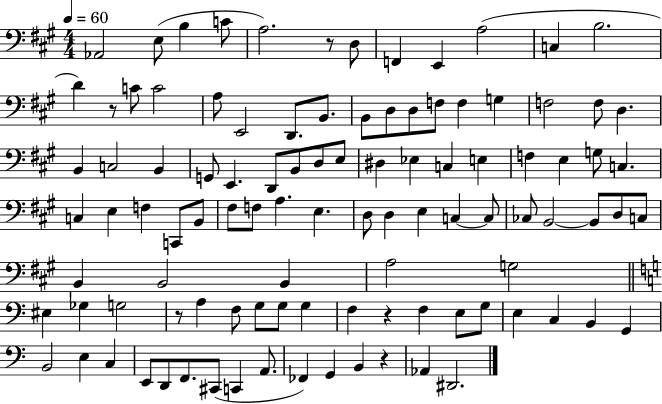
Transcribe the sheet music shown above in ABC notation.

X:1
T:
M:4/4
L:1/8
Q:1/4=60
K:A clef=bass
_A,,4 (E, B,2 =C | A,6) z D, | =F,,2 E,,2 (A,4 | =C,2 B,6 |
D2) z =C =C4 | A, E,,4 D,,3/2 B,,3/2 | B,, D, D, =F, =F,2 =G,2 | =F,4 =F, D,3 |
B,,2 =C,4 B,,2 | =G,, E,,3 D,, B,, D, E, | ^D,2 _E,2 =C,2 =E,2 | =F,2 E,2 =G, =C,3 |
=C,2 E,2 =F,2 =C,, B,, | F, =F, A,3 E,3 | D, D,2 E,2 =C,2- =C, | _C, B,,4- B,, D, =C, |
B,,2 B,,4 B,,2 | A,4 =G,4 ||
K:Am clef=bass
^E,2 _G,2 =G,4 | z A,2 F, G, G, G,2 | F,2 z2 F,2 E, G, | E,2 C,2 B,,2 G,,2 |
B,,4 E,2 C,2 | E,, D,, F,,3/2 (^C,, =C,,2 A,,3/2 | _F,,2) G,,2 B,,2 z2 | _A,,2 ^D,,6 |]